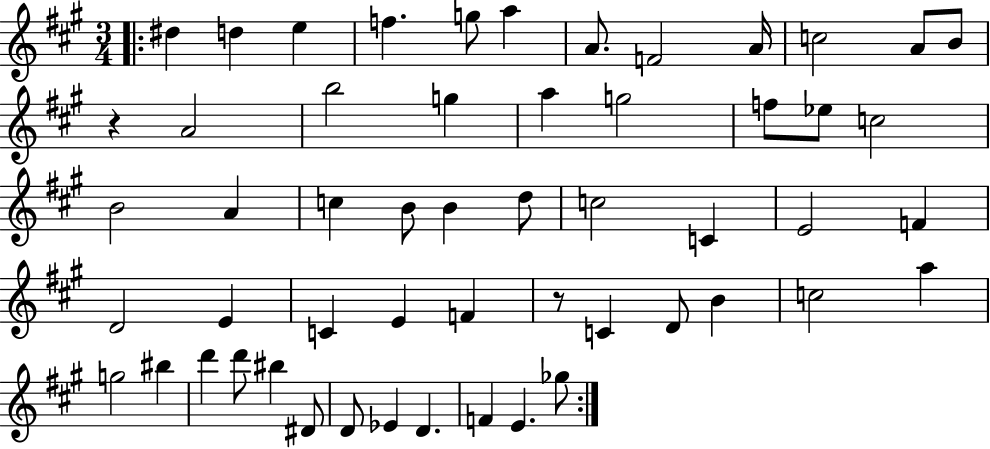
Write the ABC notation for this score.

X:1
T:
M:3/4
L:1/8
K:A
|: ^d2 =d2 e2 | =f3 =g a2 | A3/2 =F4 A/2 | =c4 A B |
z2 A4 | b4 =g2 | a2 =g4 | =f _e =c4 |
B4 A2 | =c2 B B2 d | =c4 =C2 | E4 =F2 |
D4 E2 | =C2 E2 =F2 | z =C2 D B2 | =c4 a2 |
=g4 ^b2 | d'2 d' ^b2 ^D | D _E2 D3 | =F2 E3 _g :|